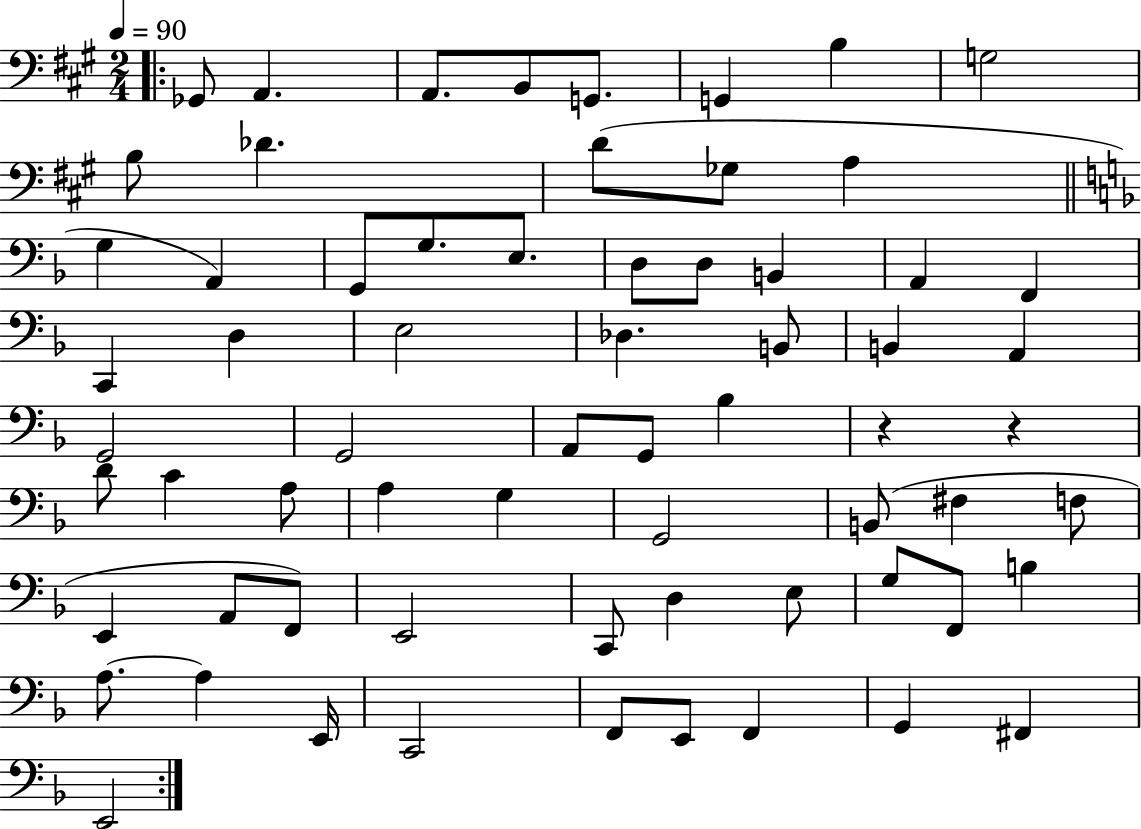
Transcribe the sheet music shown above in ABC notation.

X:1
T:
M:2/4
L:1/8
Q:1/4=90
K:A clef=bass
|: _G,, A,,3 | A,,3/2 B,, =G,,3/2 | =G,,2 B,2 | =G,4 |
B, _D3 | (D _G, A,2 ||
K:Dm clef=bass
G,2 A,,2) | G,, G,3/2 E,3/2 | D, D, =B,,2 | A,,2 F,,2 |
C,,2 D,2 | E,4 | _D,3 =B,, | =B,,2 A,,2 |
G,,4 | G,,4 | A,, G,, B,2 | z2 z2 |
D C2 A, | A,2 G,2 | G,,4 | (=B,, ^F,2 =F, |
E,,2 A,, F,,) | E,,4 | C,, D,2 E, | G, F,, =B,2 |
A,3/2- A,2 E,,/2 | C,,4 | F,, E,, F,,2 | G,,2 ^F,,2 |
E,,4 :|